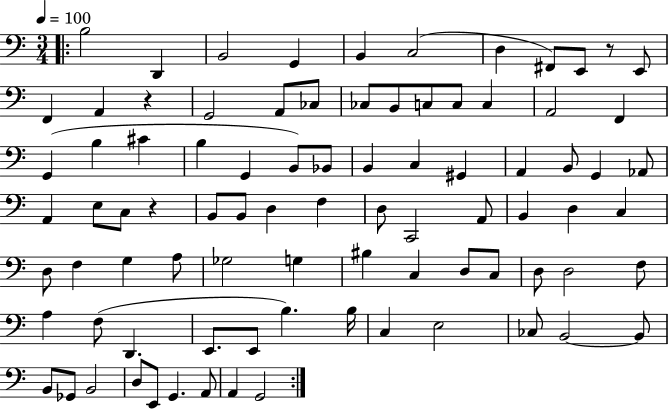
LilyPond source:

{
  \clef bass
  \numericTimeSignature
  \time 3/4
  \key c \major
  \tempo 4 = 100
  \repeat volta 2 { \bar ".|:" b2 d,4 | b,2 g,4 | b,4 c2( | d4 fis,8) e,8 r8 e,8 | \break f,4 a,4 r4 | g,2 a,8 ces8 | ces8 b,8 c8 c8 c4 | a,2 f,4 | \break g,4( b4 cis'4 | b4 g,4 b,8) bes,8 | b,4 c4 gis,4 | a,4 b,8 g,4 aes,8 | \break a,4 e8 c8 r4 | b,8 b,8 d4 f4 | d8 c,2 a,8 | b,4 d4 c4 | \break d8 f4 g4 a8 | ges2 g4 | bis4 c4 d8 c8 | d8 d2 f8 | \break a4 f8( d,4. | e,8. e,8 b4.) b16 | c4 e2 | ces8 b,2~ b,8 | \break b,8 ges,8 b,2 | d8 e,8 g,4. a,8 | a,4 g,2 | }
}